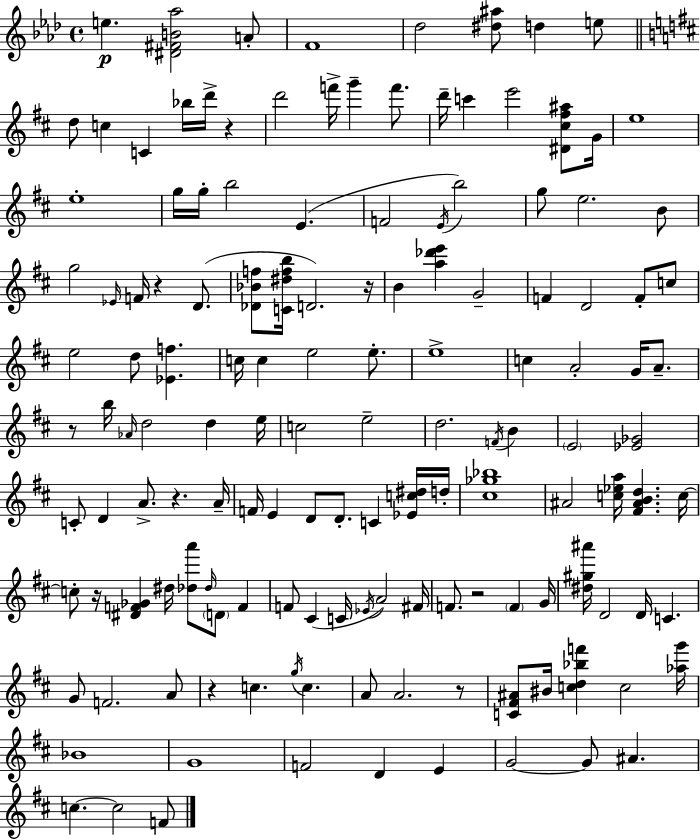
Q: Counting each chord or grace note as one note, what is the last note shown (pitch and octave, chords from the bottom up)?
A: F4